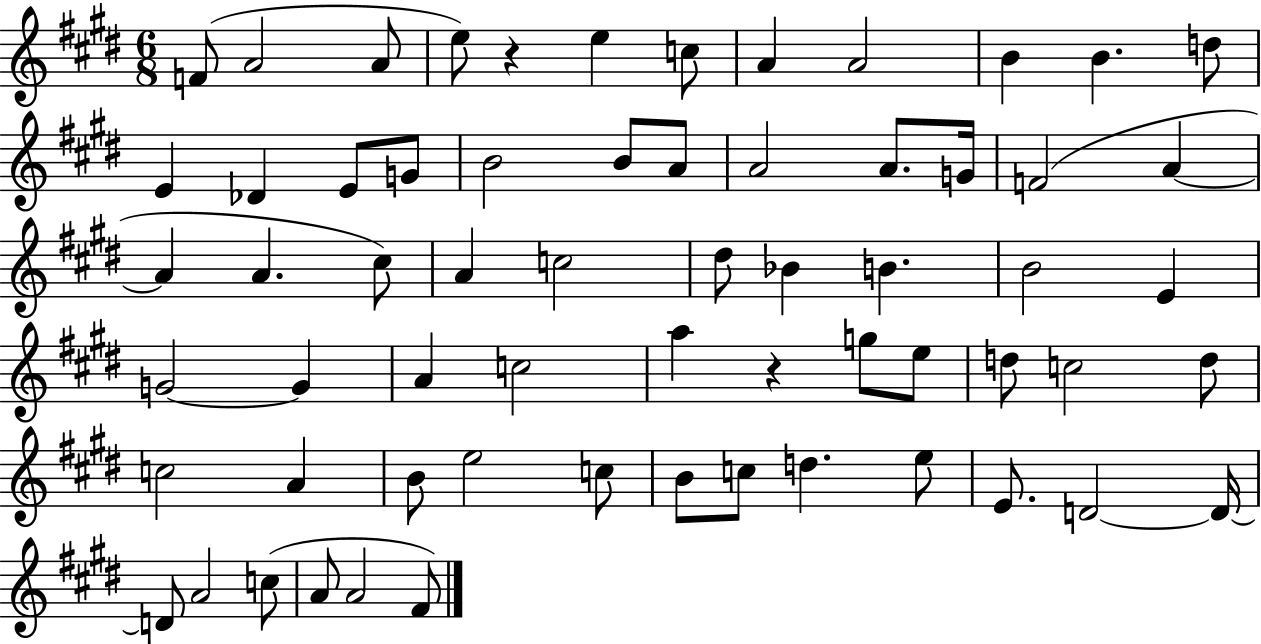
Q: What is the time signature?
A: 6/8